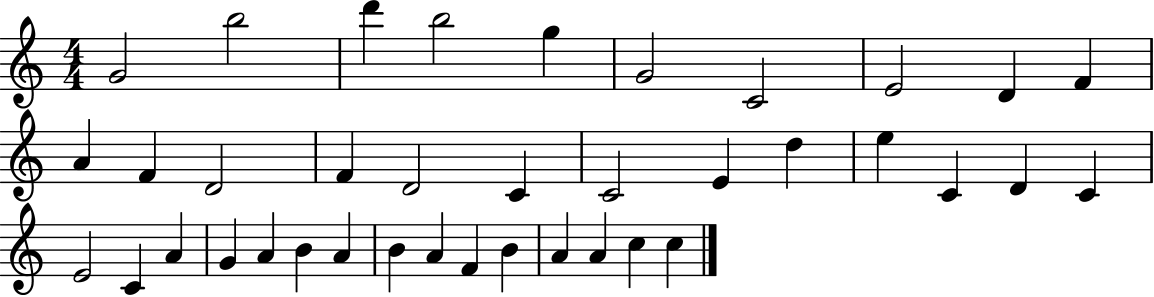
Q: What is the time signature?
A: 4/4